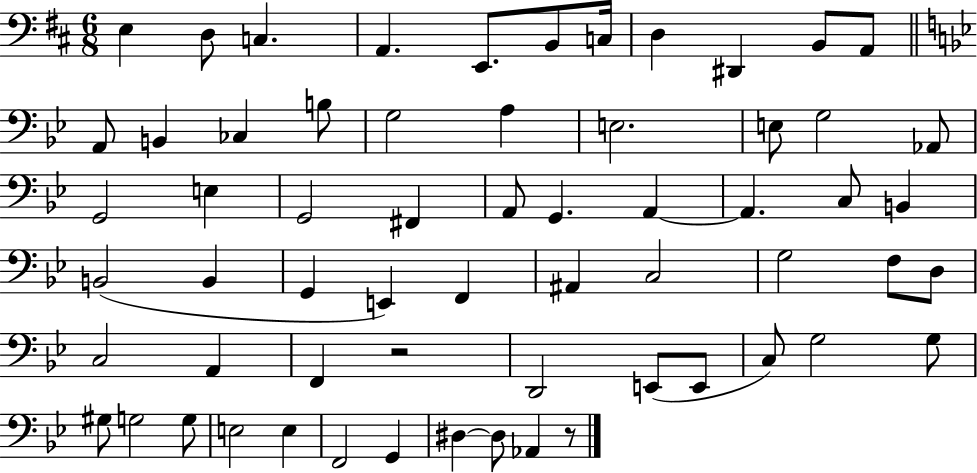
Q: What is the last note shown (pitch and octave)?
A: Ab2